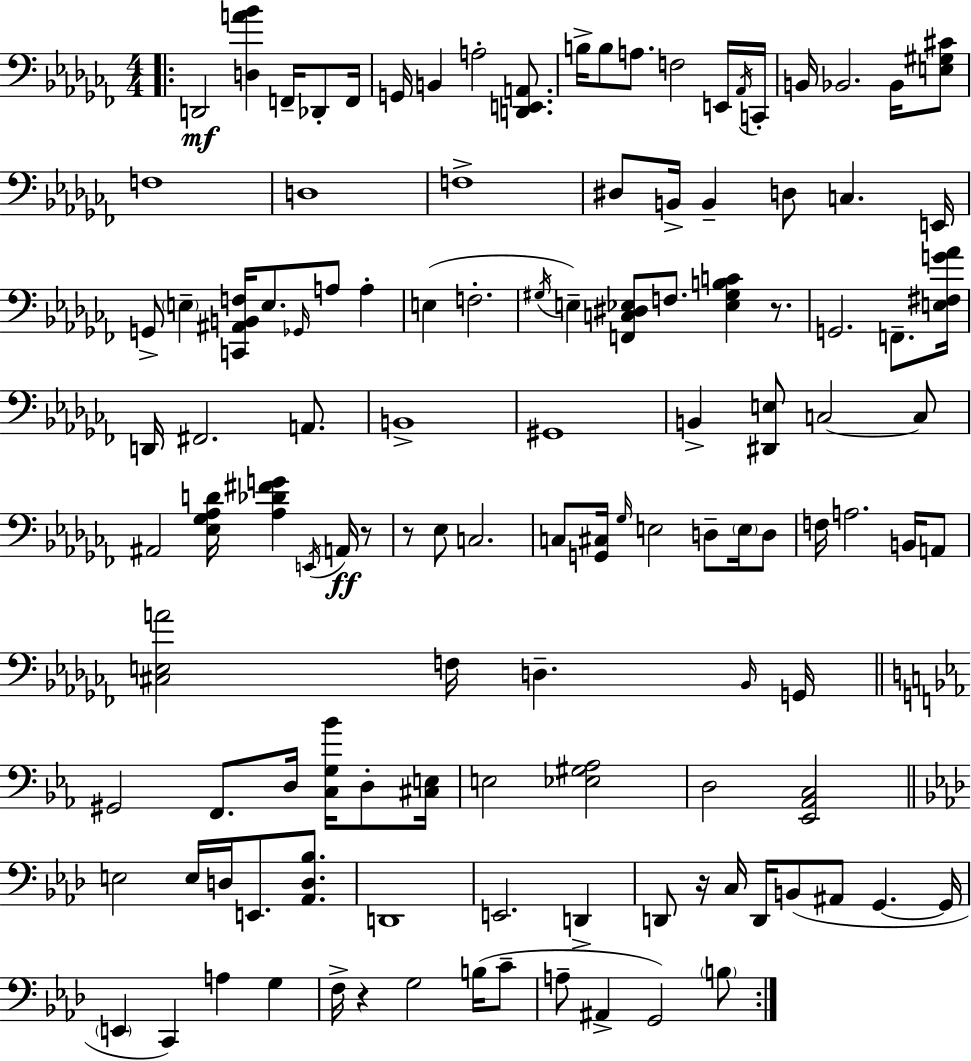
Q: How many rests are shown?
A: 5